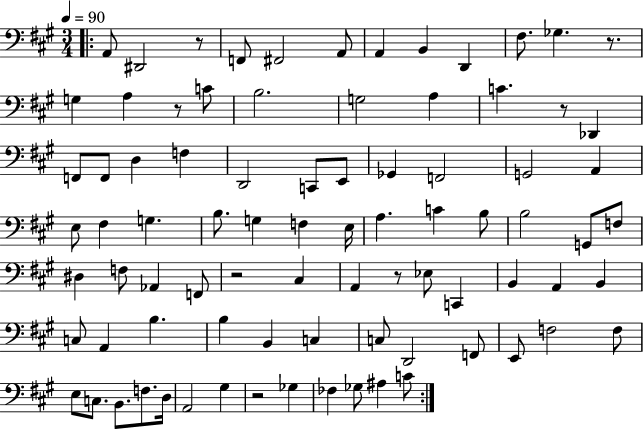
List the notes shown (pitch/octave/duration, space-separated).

A2/e D#2/h R/e F2/e F#2/h A2/e A2/q B2/q D2/q F#3/e. Gb3/q. R/e. G3/q A3/q R/e C4/e B3/h. G3/h A3/q C4/q. R/e Db2/q F2/e F2/e D3/q F3/q D2/h C2/e E2/e Gb2/q F2/h G2/h A2/q E3/e F#3/q G3/q. B3/e. G3/q F3/q E3/s A3/q. C4/q B3/e B3/h G2/e F3/e D#3/q F3/e Ab2/q F2/e R/h C#3/q A2/q R/e Eb3/e C2/q B2/q A2/q B2/q C3/e A2/q B3/q. B3/q B2/q C3/q C3/e D2/h F2/e E2/e F3/h F3/e E3/e C3/e. B2/e. F3/e. D3/s A2/h G#3/q R/h Gb3/q Fb3/q Gb3/e A#3/q C4/e